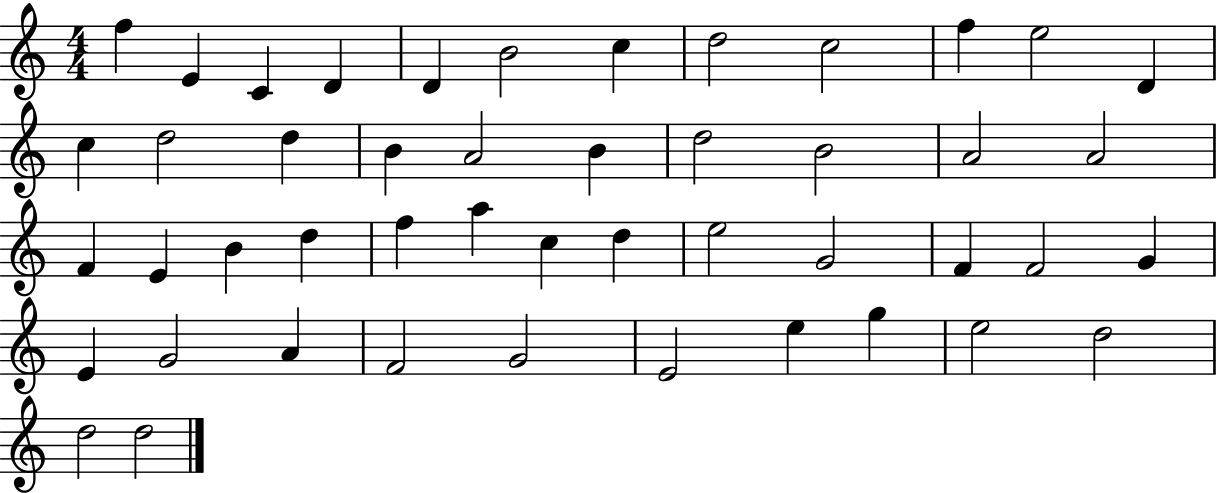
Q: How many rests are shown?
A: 0